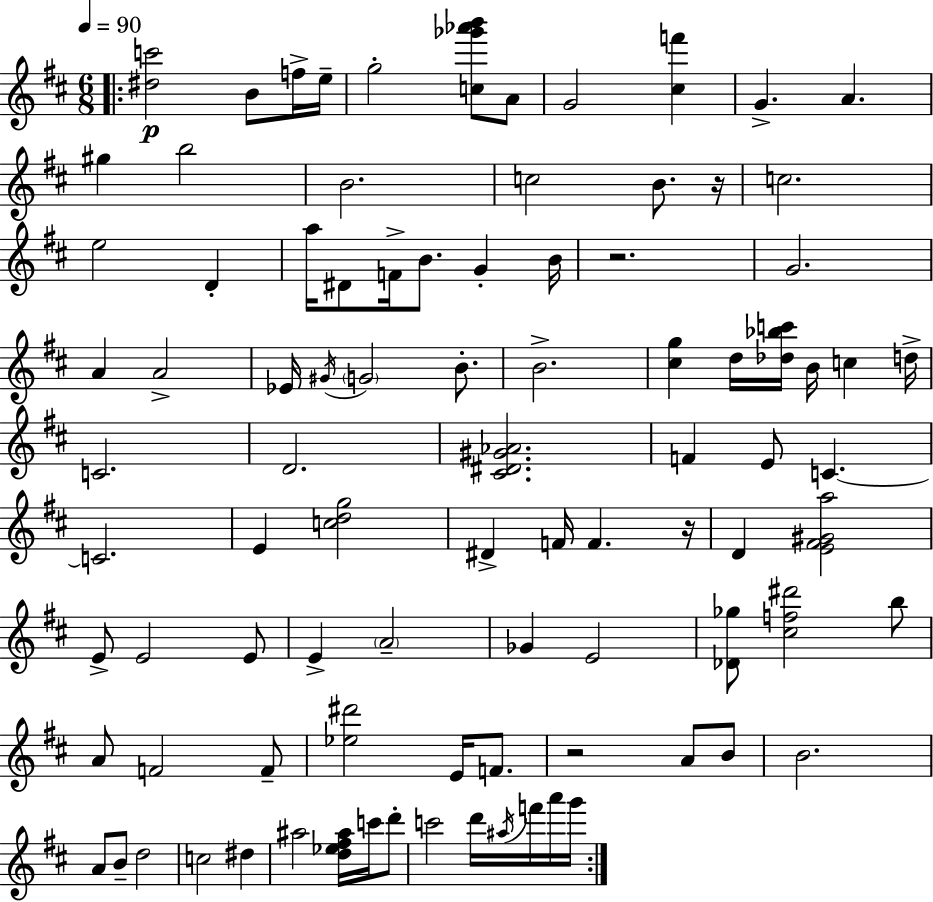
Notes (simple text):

[D#5,C6]/h B4/e F5/s E5/s G5/h [C5,Gb6,Ab6,B6]/e A4/e G4/h [C#5,F6]/q G4/q. A4/q. G#5/q B5/h B4/h. C5/h B4/e. R/s C5/h. E5/h D4/q A5/s D#4/e F4/s B4/e. G4/q B4/s R/h. G4/h. A4/q A4/h Eb4/s {G#4/s} G4/h B4/e. B4/h. [C#5,G5]/q D5/s [Db5,Bb5,C6]/s B4/s C5/q D5/s C4/h. D4/h. [C#4,D#4,G#4,Ab4]/h. F4/q E4/e C4/q. C4/h. E4/q [C5,D5,G5]/h D#4/q F4/s F4/q. R/s D4/q [E4,F#4,G#4,A5]/h E4/e E4/h E4/e E4/q A4/h Gb4/q E4/h [Db4,Gb5]/e [C#5,F5,D#6]/h B5/e A4/e F4/h F4/e [Eb5,D#6]/h E4/s F4/e. R/h A4/e B4/e B4/h. A4/e B4/e D5/h C5/h D#5/q A#5/h [D5,Eb5,F#5,A#5]/s C6/s D6/e C6/h D6/s {A#5/s} F6/s A6/s G6/s